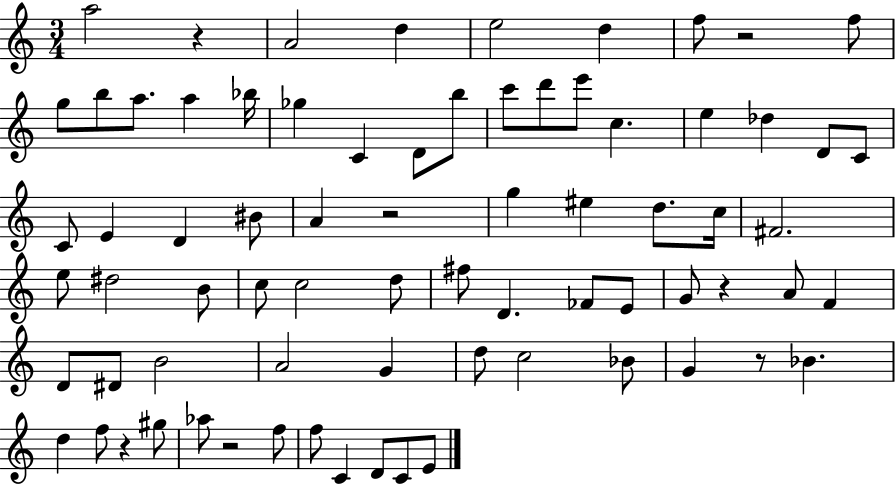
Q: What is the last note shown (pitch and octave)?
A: E4